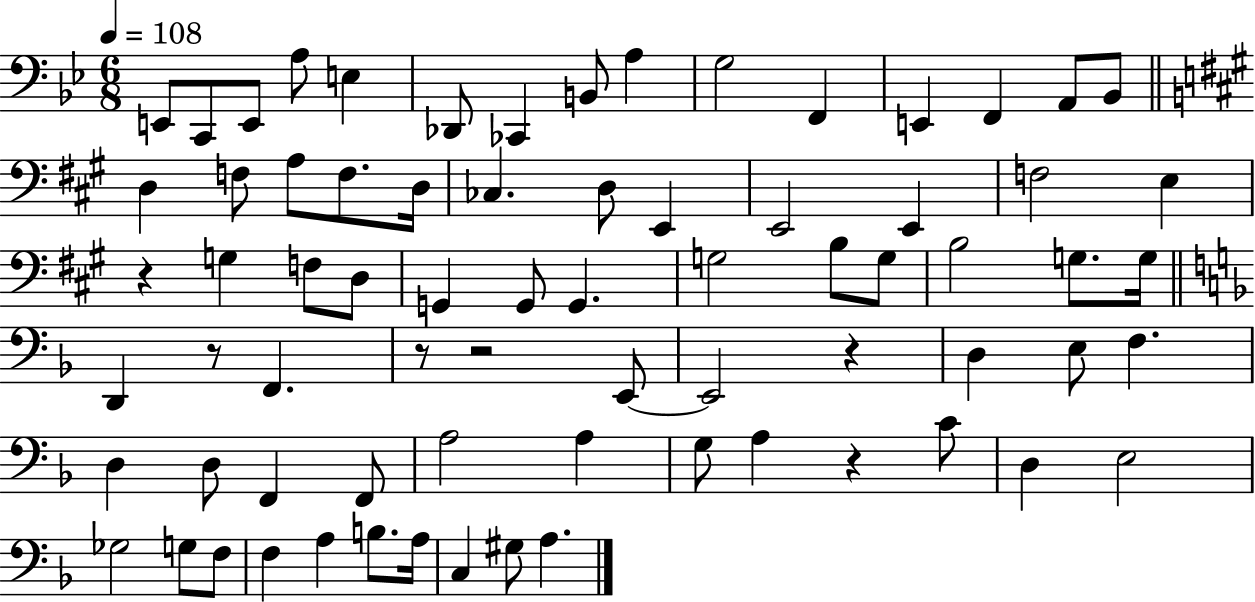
{
  \clef bass
  \numericTimeSignature
  \time 6/8
  \key bes \major
  \tempo 4 = 108
  e,8 c,8 e,8 a8 e4 | des,8 ces,4 b,8 a4 | g2 f,4 | e,4 f,4 a,8 bes,8 | \break \bar "||" \break \key a \major d4 f8 a8 f8. d16 | ces4. d8 e,4 | e,2 e,4 | f2 e4 | \break r4 g4 f8 d8 | g,4 g,8 g,4. | g2 b8 g8 | b2 g8. g16 | \break \bar "||" \break \key f \major d,4 r8 f,4. | r8 r2 e,8~ | e,2 r4 | d4 e8 f4. | \break d4 d8 f,4 f,8 | a2 a4 | g8 a4 r4 c'8 | d4 e2 | \break ges2 g8 f8 | f4 a4 b8. a16 | c4 gis8 a4. | \bar "|."
}